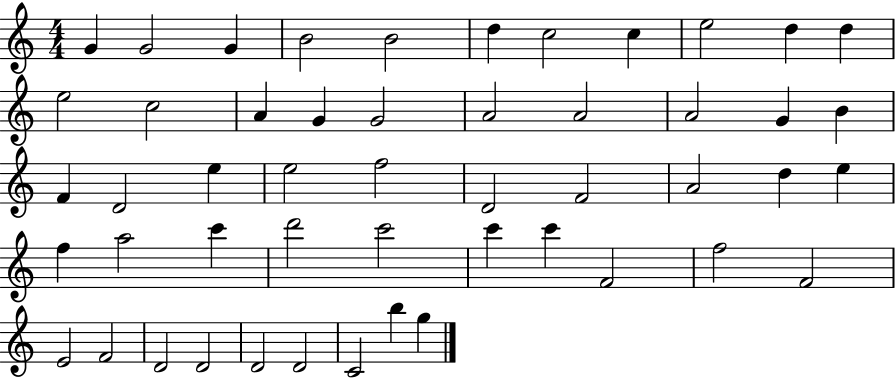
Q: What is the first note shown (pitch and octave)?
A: G4